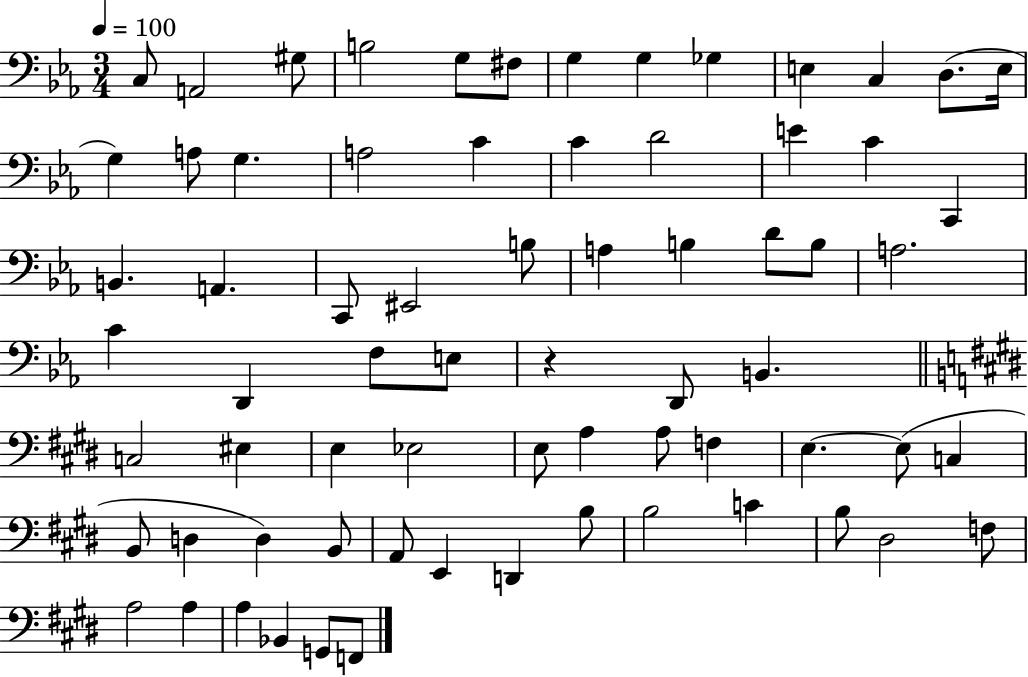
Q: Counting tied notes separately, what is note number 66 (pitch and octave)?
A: A3